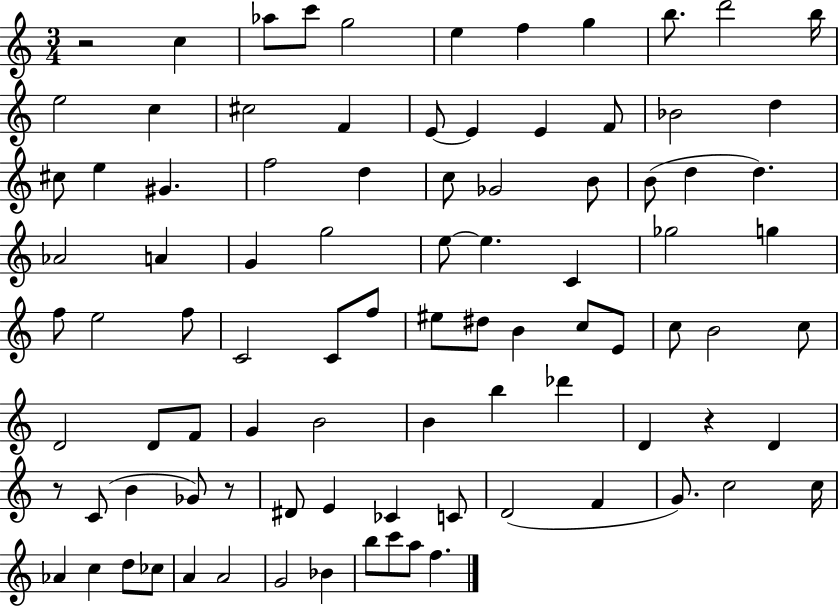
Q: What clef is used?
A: treble